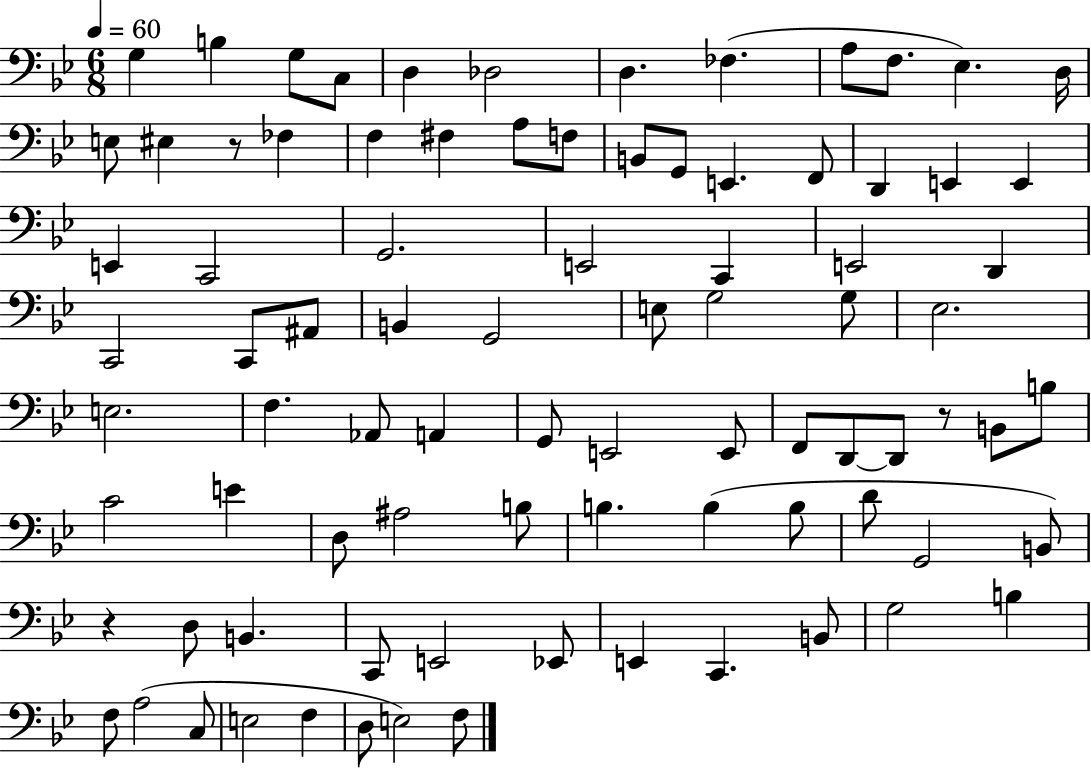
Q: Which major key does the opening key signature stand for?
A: Bb major